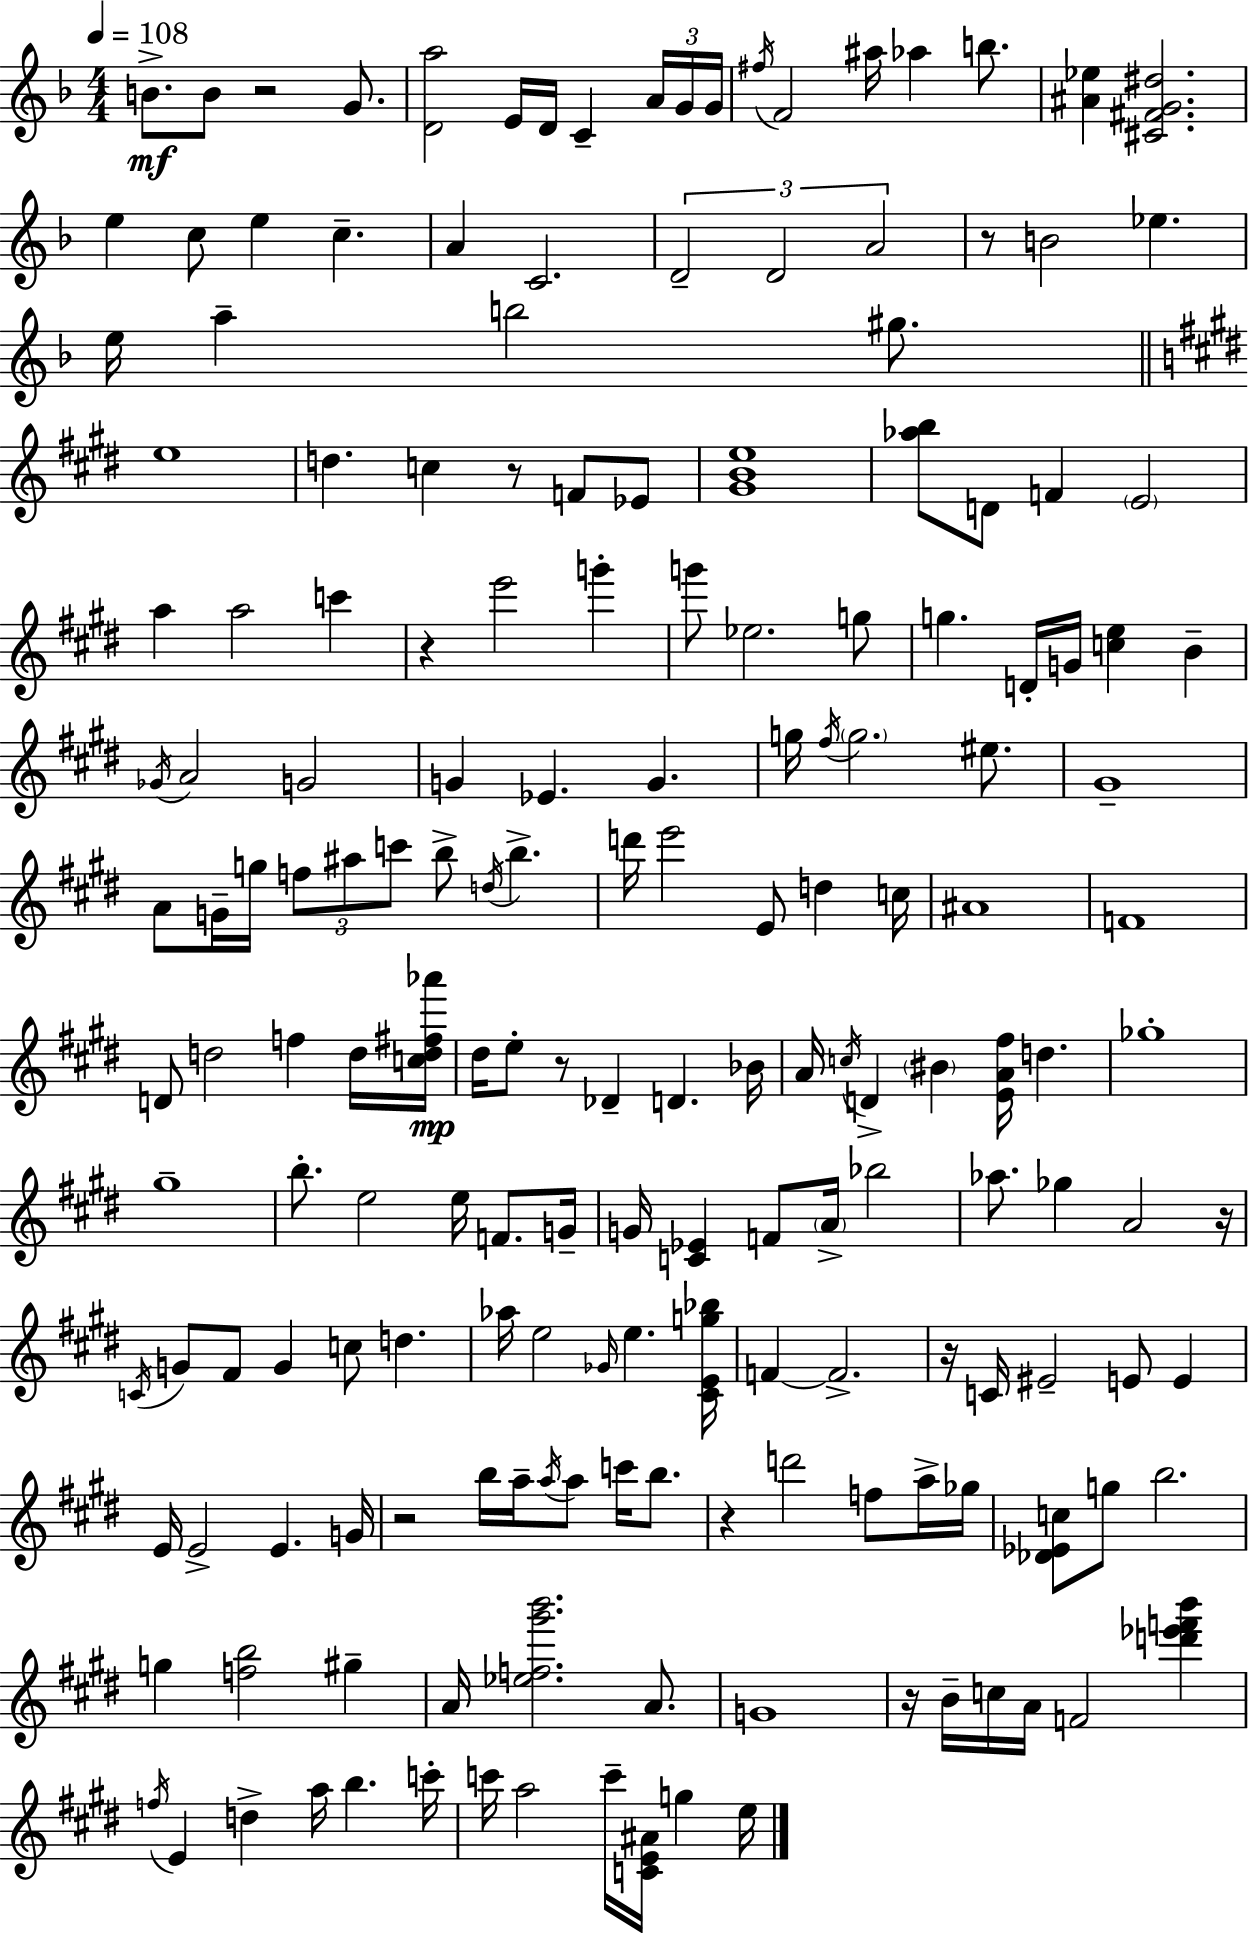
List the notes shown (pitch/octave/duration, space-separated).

B4/e. B4/e R/h G4/e. [D4,A5]/h E4/s D4/s C4/q 3(A4/s G4/s G4/s) {F#5/s} F4/h A#5/s Ab5/q B5/e. [A#4,Eb5]/q [C#4,F#4,G4,D#5]/h. E5/q C5/e E5/q C5/q. A4/q C4/h. 3(D4/h D4/h A4/h) R/e B4/h Eb5/q. E5/s A5/q B5/h G#5/e. E5/w D5/q. C5/q R/e F4/e Eb4/e [G#4,B4,E5]/w [Ab5,B5]/e D4/e F4/q E4/h A5/q A5/h C6/q R/q E6/h G6/q G6/e Eb5/h. G5/e G5/q. D4/s G4/s [C5,E5]/q B4/q {Gb4/s} A4/h G4/h G4/q Eb4/q. G4/q. G5/s {F#5/s} G5/h. E#5/e. G#4/w A4/e G4/s G5/s 3(F5/e A#5/e C6/e) B5/e {D5/s} B5/q. D6/s E6/h E4/e D5/q C5/s A#4/w F4/w D4/e D5/h F5/q D5/s [C5,D5,F#5,Ab6]/s D#5/s E5/e R/e Db4/q D4/q. Bb4/s A4/s {C5/s} D4/q B#4/q [E4,A4,F#5]/s D5/q. Gb5/w G#5/w B5/e. E5/h E5/s F4/e. G4/s G4/s [C4,Eb4]/q F4/e A4/s Bb5/h Ab5/e. Gb5/q A4/h R/s {C4/s} G4/e F#4/e G4/q C5/e D5/q. Ab5/s E5/h {Gb4/s} E5/q. [C#4,E4,G5,Bb5]/s F4/q F4/h. R/s C4/s E#4/h E4/e E4/q E4/s E4/h E4/q. G4/s R/h B5/s A5/s {A5/s} A5/e C6/s B5/e. R/q D6/h F5/e A5/s Gb5/s [Db4,Eb4,C5]/e G5/e B5/h. G5/q [F5,B5]/h G#5/q A4/s [Eb5,F5,G#6,B6]/h. A4/e. G4/w R/s B4/s C5/s A4/s F4/h [D6,Eb6,F6,B6]/q {F5/s} E4/q D5/q A5/s B5/q. C6/s C6/s A5/h C6/s [C4,E4,A#4]/s G5/q E5/s